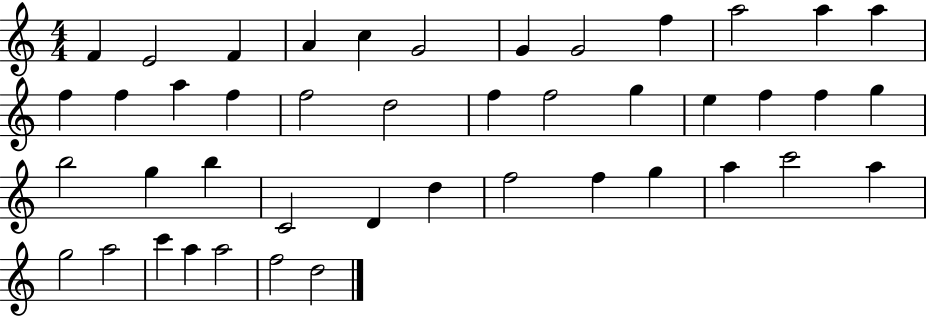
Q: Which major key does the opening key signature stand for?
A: C major